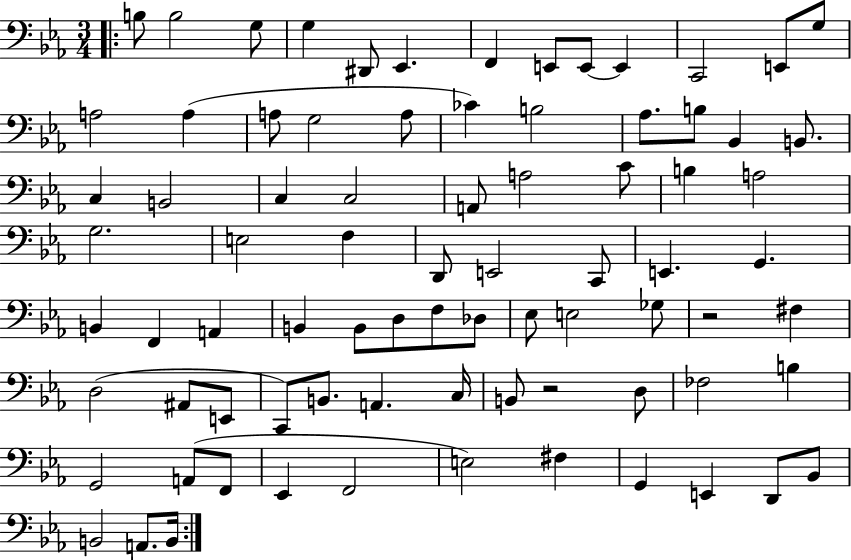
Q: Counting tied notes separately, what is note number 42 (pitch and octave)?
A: B2